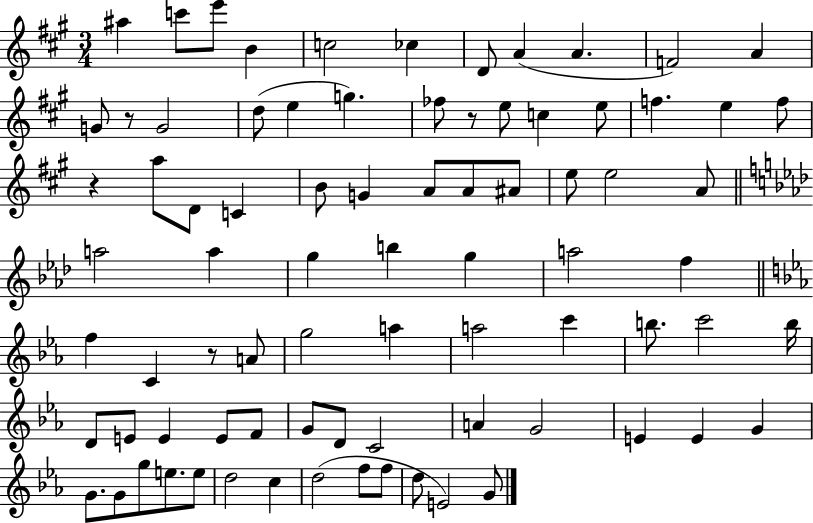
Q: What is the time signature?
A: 3/4